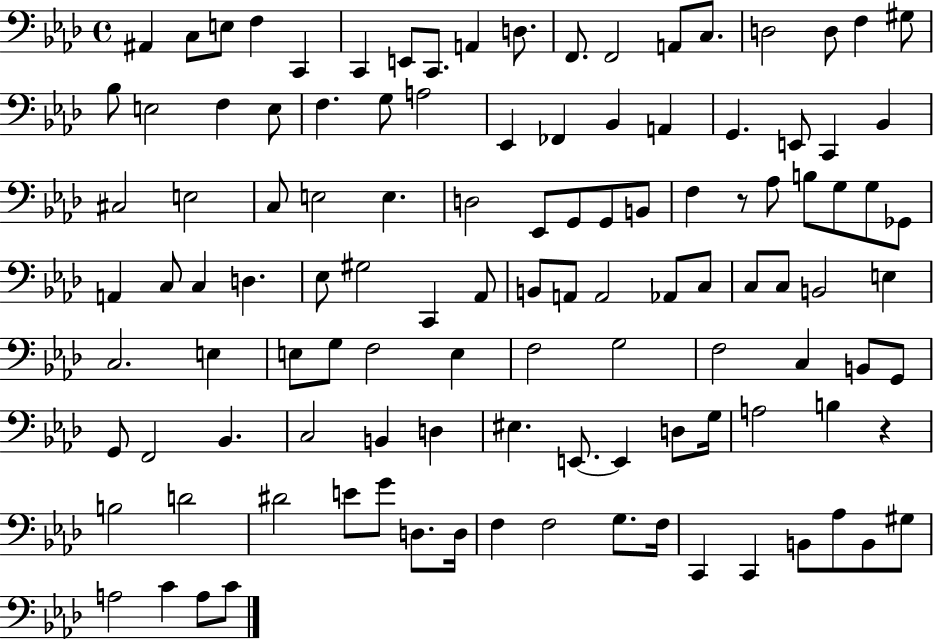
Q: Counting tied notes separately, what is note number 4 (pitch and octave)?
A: F3